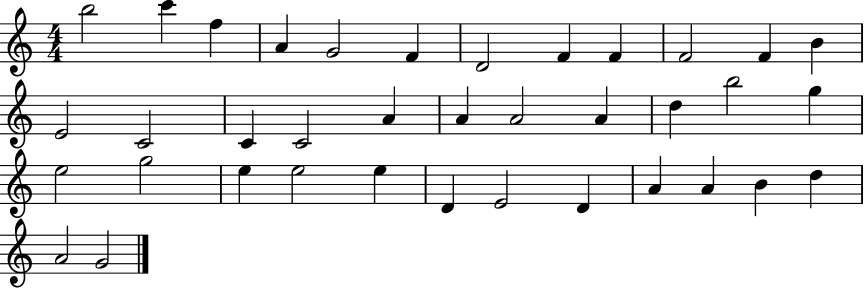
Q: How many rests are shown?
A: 0